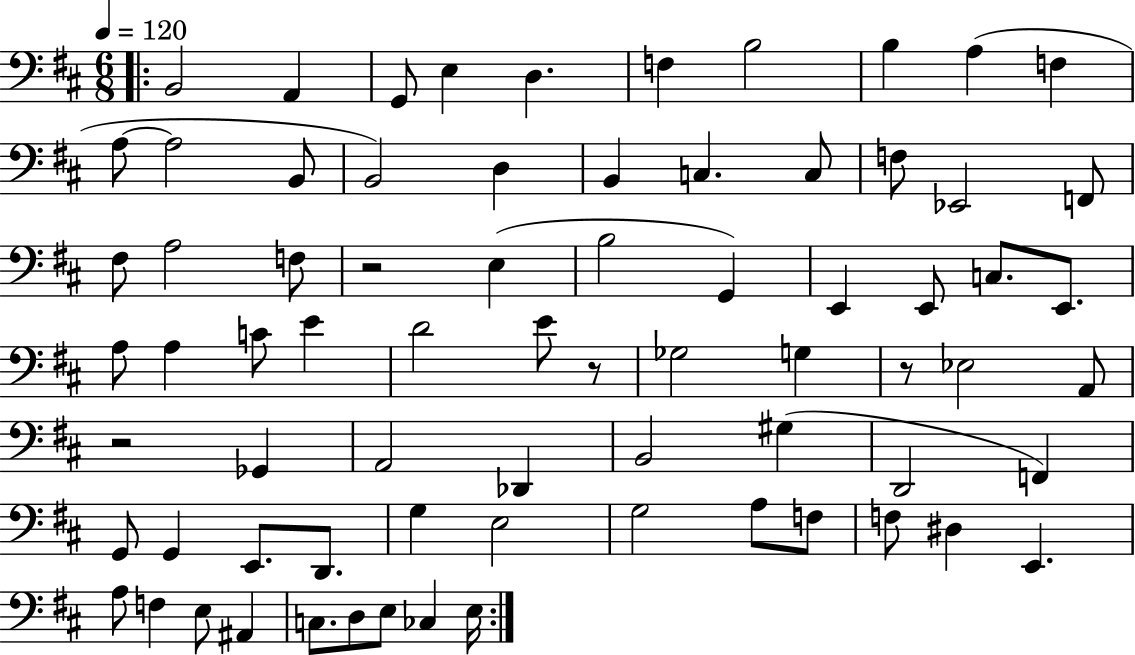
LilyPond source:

{
  \clef bass
  \numericTimeSignature
  \time 6/8
  \key d \major
  \tempo 4 = 120
  \repeat volta 2 { \bar ".|:" b,2 a,4 | g,8 e4 d4. | f4 b2 | b4 a4( f4 | \break a8~ a2 b,8 | b,2) d4 | b,4 c4. c8 | f8 ees,2 f,8 | \break fis8 a2 f8 | r2 e4( | b2 g,4) | e,4 e,8 c8. e,8. | \break a8 a4 c'8 e'4 | d'2 e'8 r8 | ges2 g4 | r8 ees2 a,8 | \break r2 ges,4 | a,2 des,4 | b,2 gis4( | d,2 f,4) | \break g,8 g,4 e,8. d,8. | g4 e2 | g2 a8 f8 | f8 dis4 e,4. | \break a8 f4 e8 ais,4 | c8. d8 e8 ces4 e16 | }
}